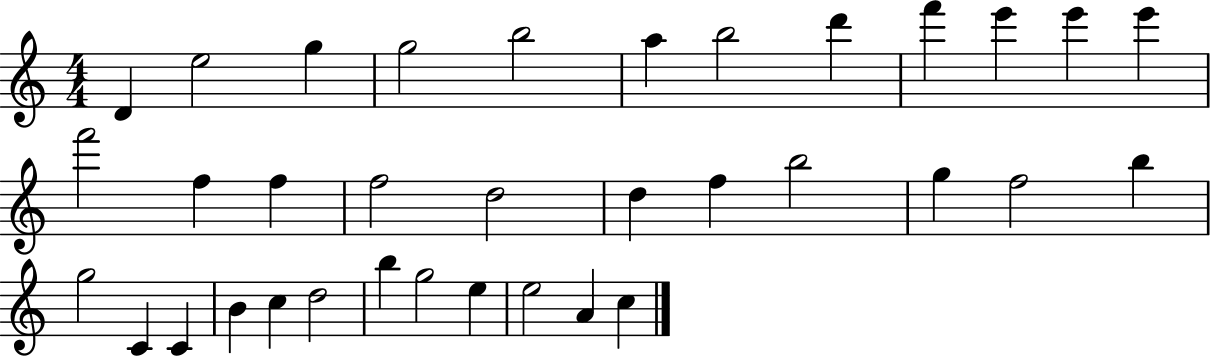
{
  \clef treble
  \numericTimeSignature
  \time 4/4
  \key c \major
  d'4 e''2 g''4 | g''2 b''2 | a''4 b''2 d'''4 | f'''4 e'''4 e'''4 e'''4 | \break f'''2 f''4 f''4 | f''2 d''2 | d''4 f''4 b''2 | g''4 f''2 b''4 | \break g''2 c'4 c'4 | b'4 c''4 d''2 | b''4 g''2 e''4 | e''2 a'4 c''4 | \break \bar "|."
}